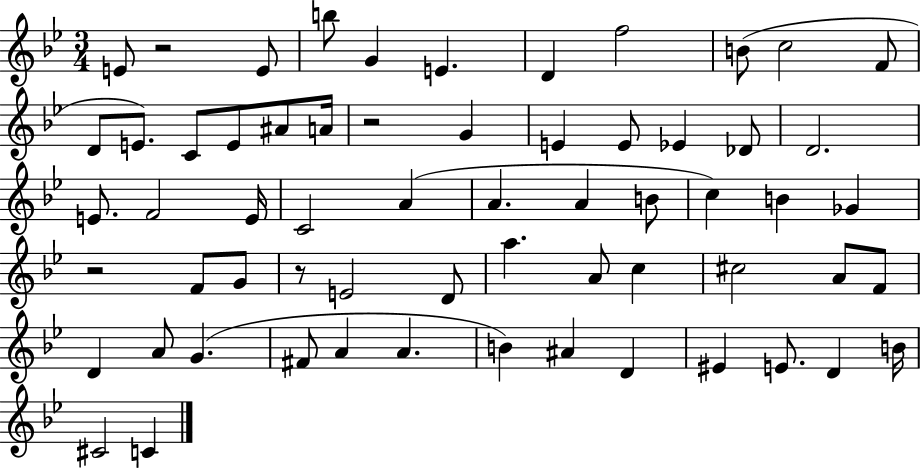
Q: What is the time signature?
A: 3/4